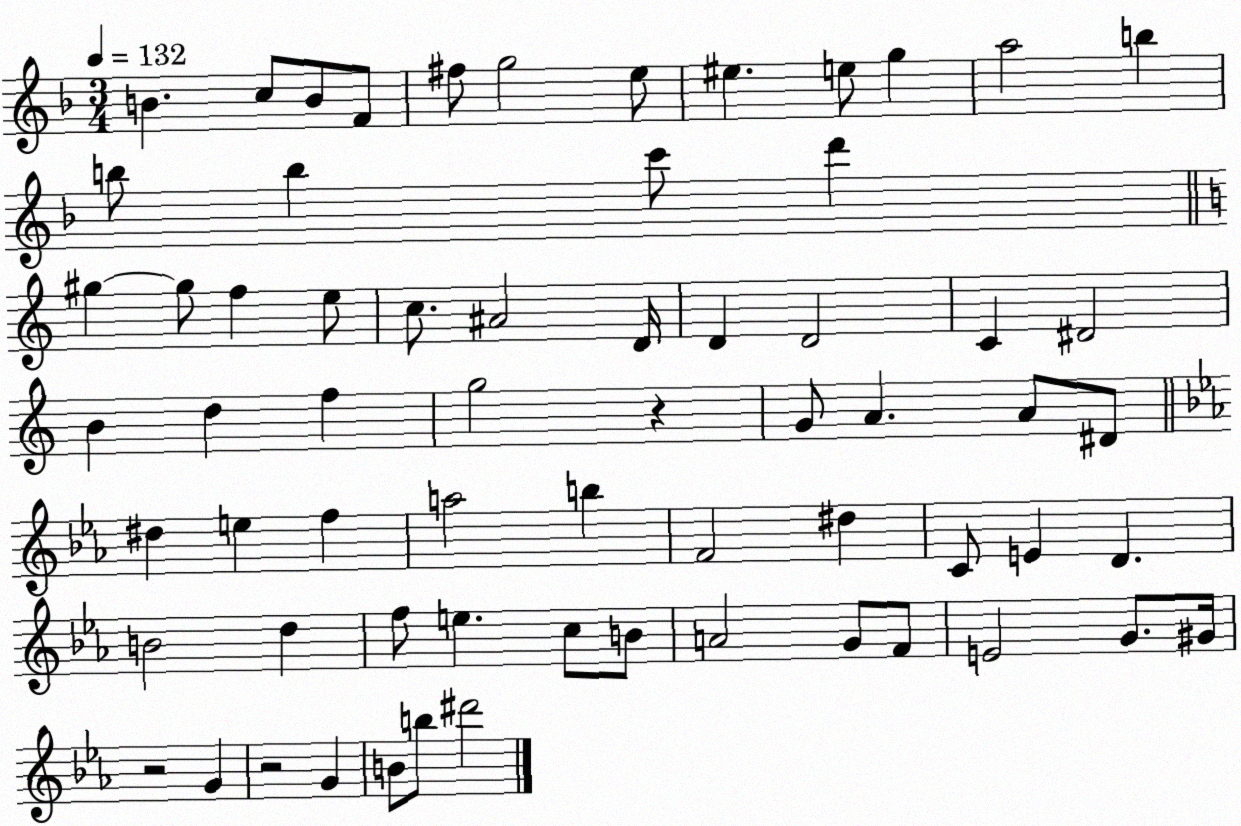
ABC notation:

X:1
T:
M:3/4
L:1/8
Q:1/4=132
K:F
=B3 c =B F | ^f g4 e | ^e3 =e g2 | a4 =b2 |
=b =b2 c' d'2 ||
K:Am
^g2- ^g f2 e | c3/2 ^A4 D/2 | D2 D4 | C2 ^D4 |
B2 d2 f2 | g4 z2 | G A3 A ^D ||
K:Cm
^d2 =e2 f2 | =a4 =b2 | F4 ^d2 | C =E2 D3 |
=B4 d2 | f =e3 c =B | =A4 G F | =E4 G3/2 ^G/2 |
z4 G2 | z4 G2 | =B =b ^d'4 |]